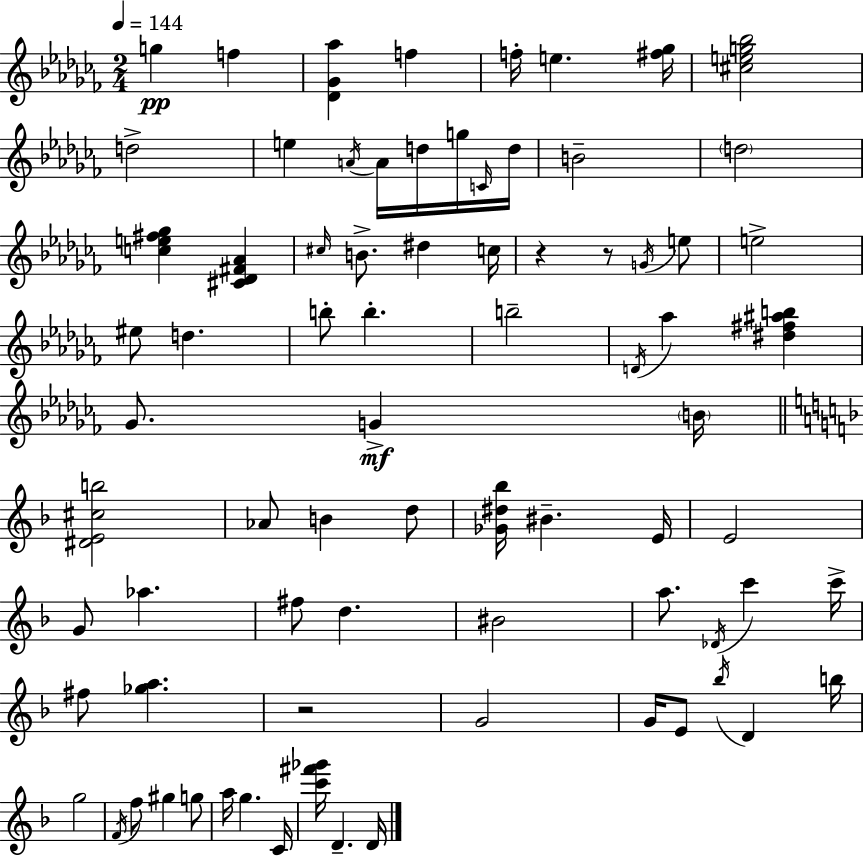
{
  \clef treble
  \numericTimeSignature
  \time 2/4
  \key aes \minor
  \tempo 4 = 144
  g''4\pp f''4 | <des' ges' aes''>4 f''4 | f''16-. e''4. <fis'' ges''>16 | <cis'' e'' g'' bes''>2 | \break d''2-> | e''4 \acciaccatura { a'16 } a'16 d''16 g''16 \grace { c'16 } d''16 | b'2-- | \parenthesize d''2 | \break <c'' e'' fis'' ges''>4 <cis' des' fis' aes'>4 | \grace { cis''16 } b'8.-> dis''4 c''16 | r4 r8 \acciaccatura { g'16 } e''8 | e''2-> | \break eis''8 d''4. | b''8-. b''4.-. | b''2-- | \acciaccatura { d'16 } aes''4 <dis'' fis'' ais'' b''>4 | \break ges'8. g'4->\mf \parenthesize b'16 | \bar "||" \break \key d \minor <dis' e' cis'' b''>2 | aes'8 b'4 d''8 | <ges' dis'' bes''>16 bis'4.-- e'16 | e'2 | \break g'8 aes''4. | fis''8 d''4. | bis'2 | a''8. \acciaccatura { des'16 } c'''4 c'''16-> | \break fis''8 <ges'' a''>4. | r2 | g'2 | g'16 e'8 \acciaccatura { bes''16 } d'4 b''16 | \break g''2 | \acciaccatura { f'16 } f''8 gis''4 g''8 | a''16 g''4. c'16 | <c''' fis''' ges'''>16 d'4.-- d'16 | \break \bar "|."
}